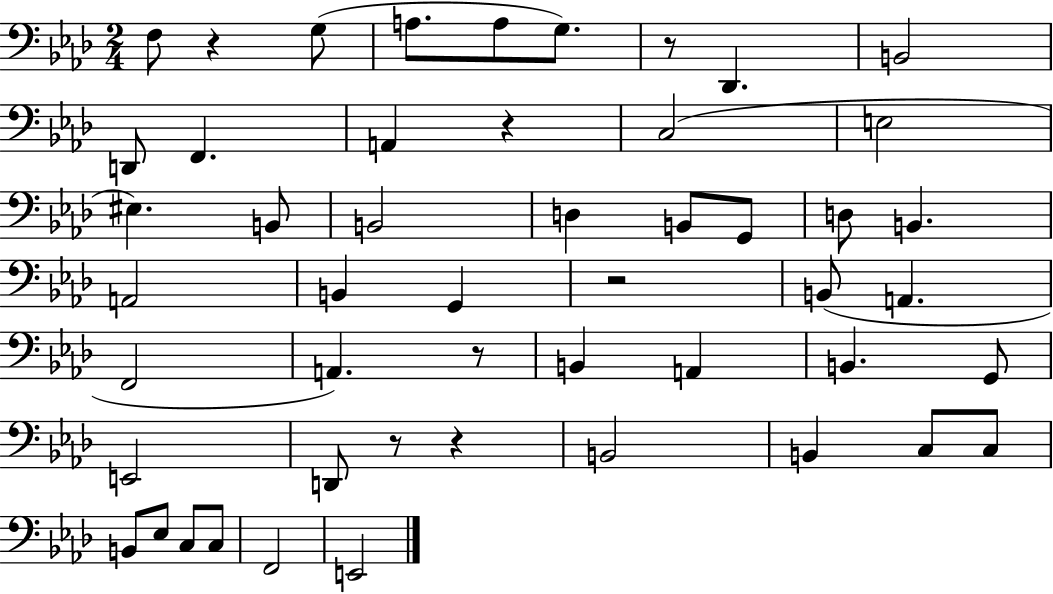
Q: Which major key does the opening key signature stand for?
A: Ab major